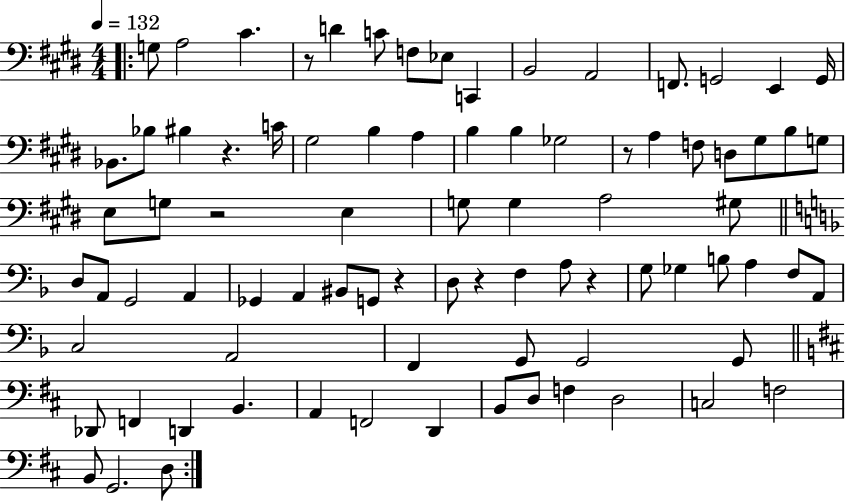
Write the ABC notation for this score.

X:1
T:
M:4/4
L:1/8
Q:1/4=132
K:E clef=bass
|: =G, A,4 C3 | z =D2 =C =F, _E, =C,,2 | B,,4 A,,4 | =F,,3/2 =G,,4 E,,2 =G,,/2 |
_B,,3/2 _B, ^B,2 z3 =C/2 | G,4 B,2 A,2 | B,2 B,2 _G,4 | z A,2 =F, =D, G, B, =G, |
E, =G, z4 E,2 | =G, =G,2 A,4 ^G, ||
K:F clef=bass
D, A,, G,,4 A,,2 | _G,,2 A,,2 ^B,, =G,, z2 | D, z2 F,2 A, z2 | G, _G,2 =B, A,2 F, A,, |
C,4 A,,4 | F,,2 G,, G,,4 G,, ||
K:D clef=bass
_D,, =F,,2 =D,,2 B,,3 | A,,2 =F,,4 D,,2 | B,, D, =F,2 D,4 | =C,4 =F,4 |
B,, G,,6 D, :|